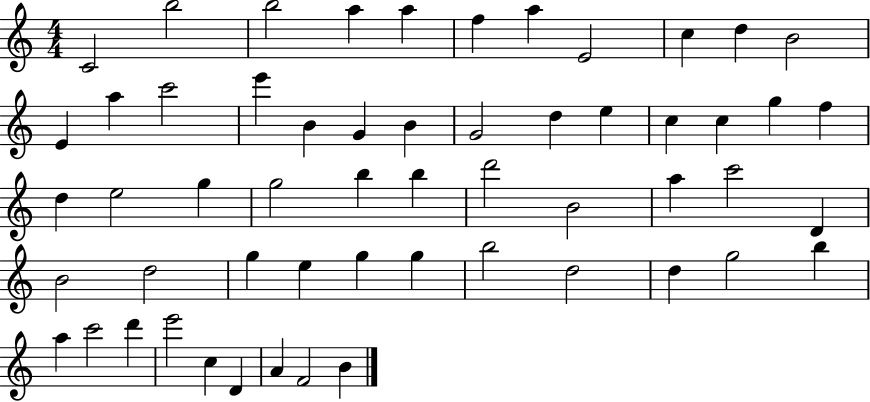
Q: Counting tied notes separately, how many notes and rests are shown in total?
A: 56